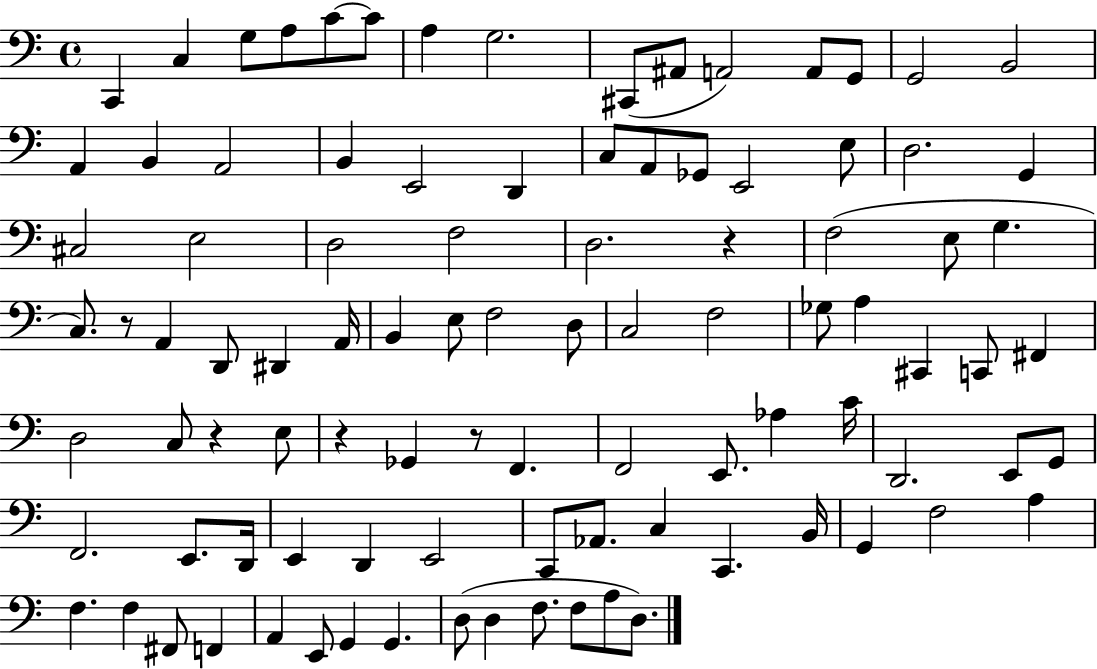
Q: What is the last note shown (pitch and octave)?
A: D3